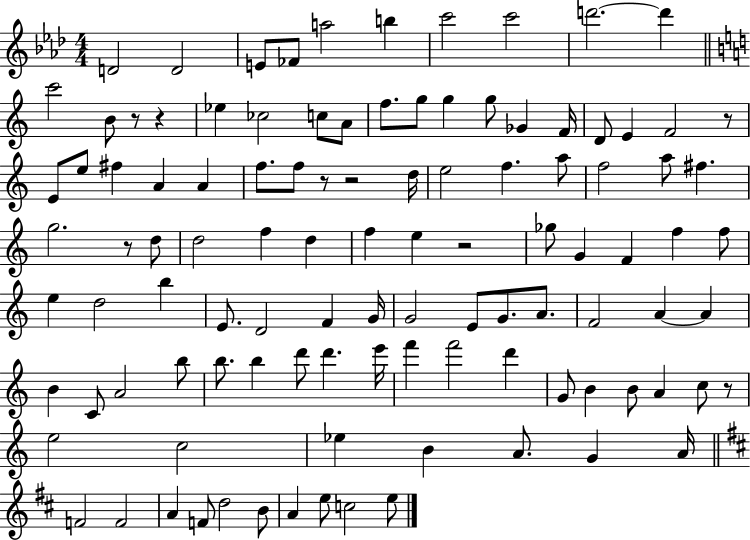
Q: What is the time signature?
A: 4/4